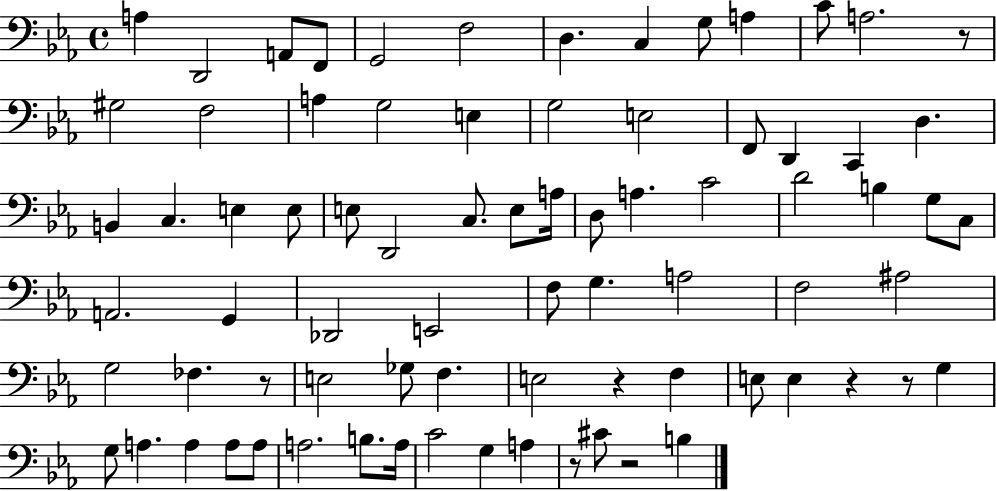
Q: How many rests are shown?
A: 7